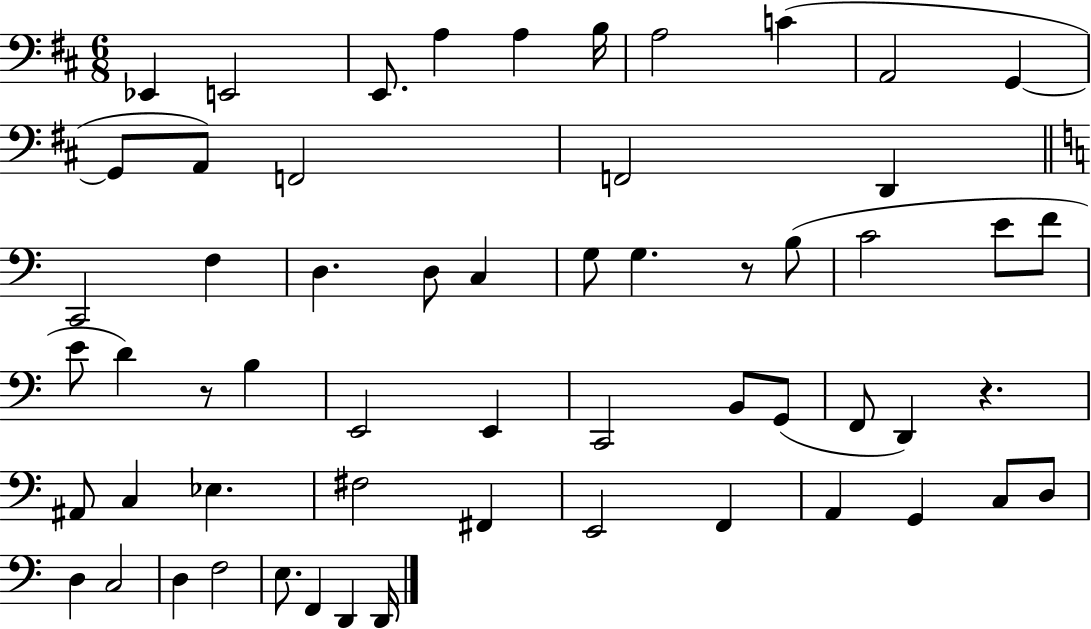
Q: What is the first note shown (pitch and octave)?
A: Eb2